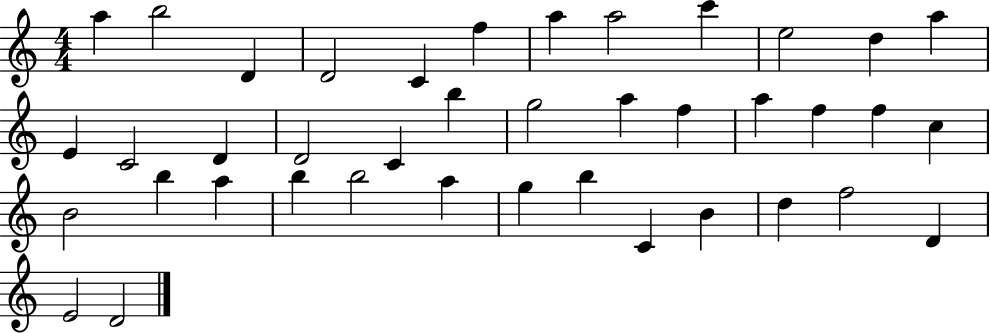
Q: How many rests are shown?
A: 0